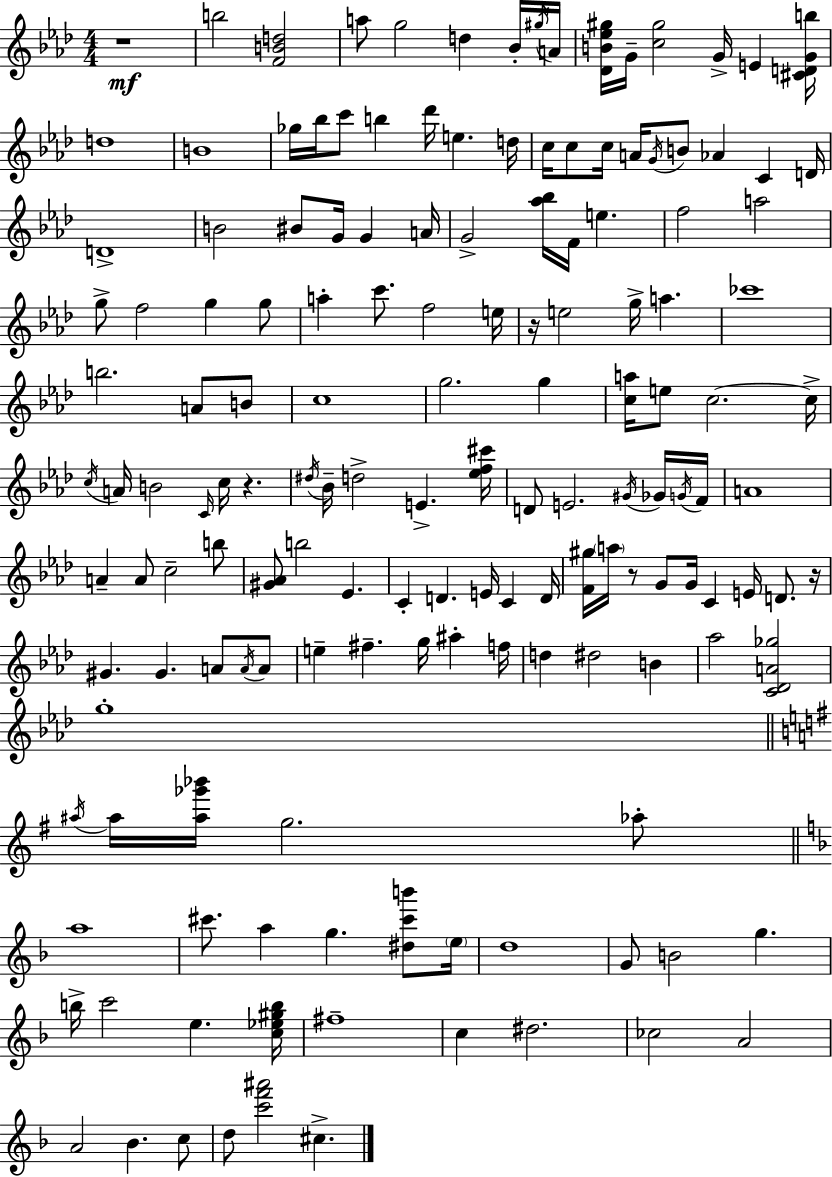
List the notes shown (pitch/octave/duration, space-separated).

R/w B5/h [F4,B4,D5]/h A5/e G5/h D5/q Bb4/s {G#5/s} A4/s [Db4,B4,Eb5,G#5]/s G4/s [C5,G#5]/h G4/s E4/q [C#4,D4,G4,B5]/s D5/w B4/w Gb5/s Bb5/s C6/e B5/q Db6/s E5/q. D5/s C5/s C5/e C5/s A4/s {G4/s} B4/e Ab4/q C4/q D4/s D4/w B4/h B#4/e G4/s G4/q A4/s G4/h [Ab5,Bb5]/s F4/s E5/q. F5/h A5/h G5/e F5/h G5/q G5/e A5/q C6/e. F5/h E5/s R/s E5/h G5/s A5/q. Cb6/w B5/h. A4/e B4/e C5/w G5/h. G5/q [C5,A5]/s E5/e C5/h. C5/s {C5/s} A4/s B4/h {C4/s} C5/s R/q. {D#5/s} Bb4/s D5/h E4/q. [Eb5,F5,C#6]/s D4/e E4/h. {G#4/s} Gb4/s {G4/s} F4/s A4/w A4/q A4/e C5/h B5/e [G#4,Ab4]/e B5/h Eb4/q. C4/q D4/q. E4/s C4/q D4/s [F4,G#5]/s A5/s R/e G4/e G4/s C4/q E4/s D4/e. R/s G#4/q. G#4/q. A4/e {A4/s} A4/e E5/q F#5/q. G5/s A#5/q F5/s D5/q D#5/h B4/q Ab5/h [C4,Db4,A4,Gb5]/h G5/w {A#5/s} A#5/s [A#5,Gb6,Bb6]/s G5/h. Ab5/e A5/w C#6/e. A5/q G5/q. [D#5,C#6,B6]/e E5/s D5/w G4/e B4/h G5/q. B5/s C6/h E5/q. [C5,Eb5,G#5,B5]/s F#5/w C5/q D#5/h. Cb5/h A4/h A4/h Bb4/q. C5/e D5/e [C6,F6,A#6]/h C#5/q.